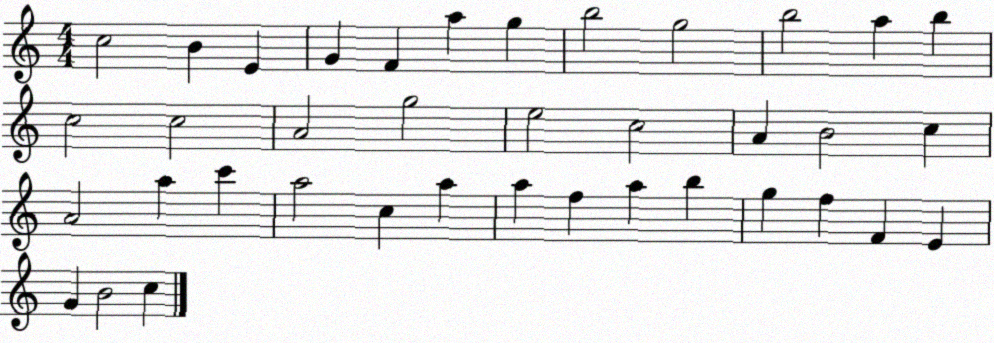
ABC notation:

X:1
T:
M:4/4
L:1/8
K:C
c4 B2 E2 | G2 F2 a2 g2 | b4 g4 | b4 a2 b2 |
c4 c4 | A4 g4 | e4 c4 | A2 B4 c2 |
A4 a2 c'2 | a4 c2 a2 | a2 f2 a2 b2 | g2 f2 F2 E2 |
G2 B4 c2 |]